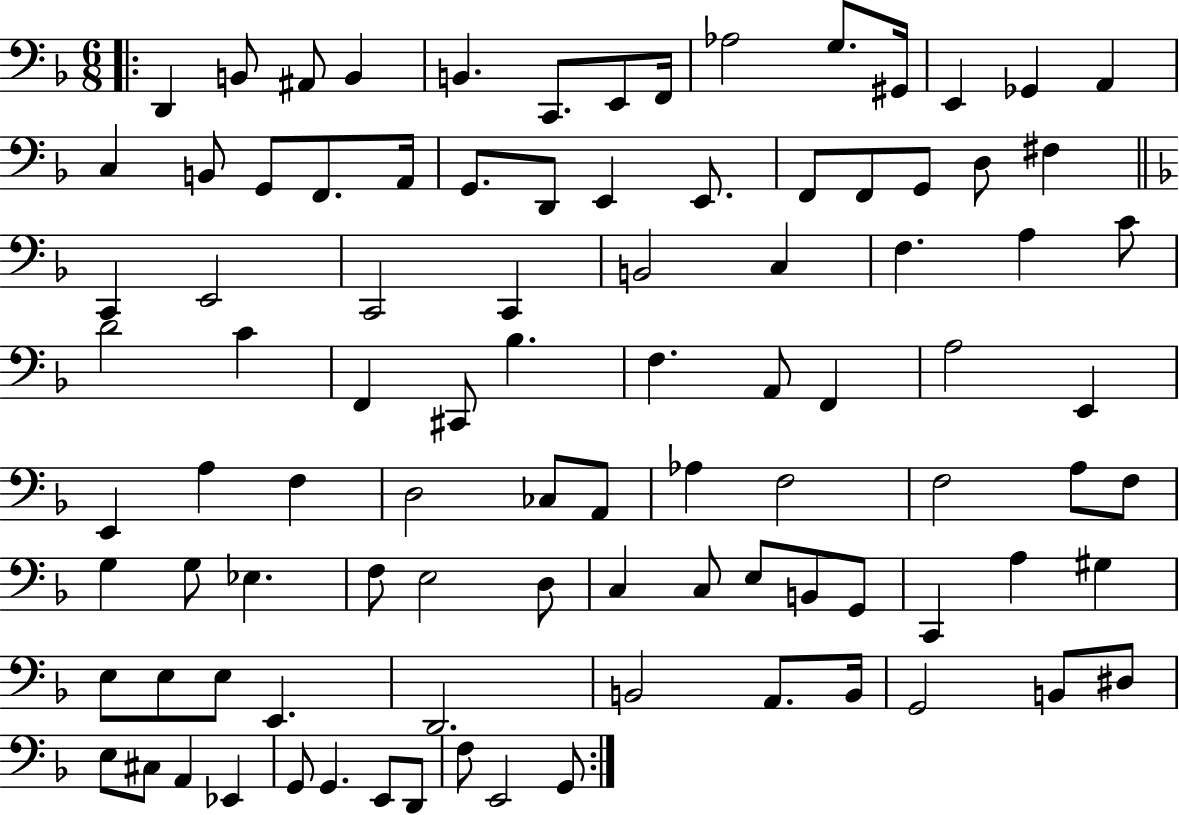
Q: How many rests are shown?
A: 0